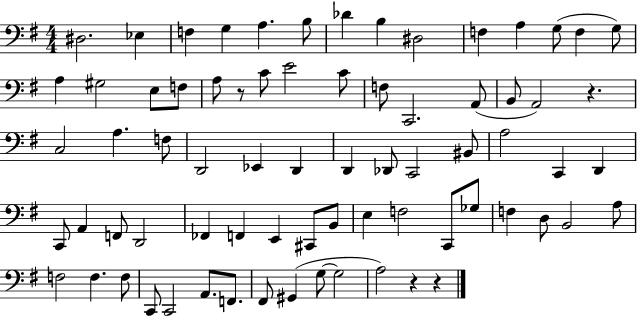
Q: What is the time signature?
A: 4/4